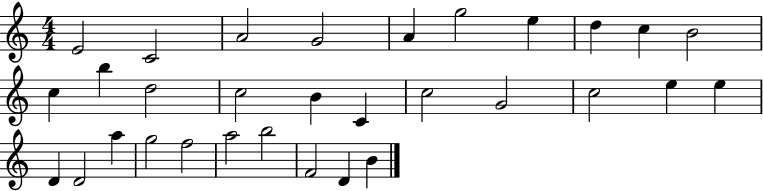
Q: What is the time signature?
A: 4/4